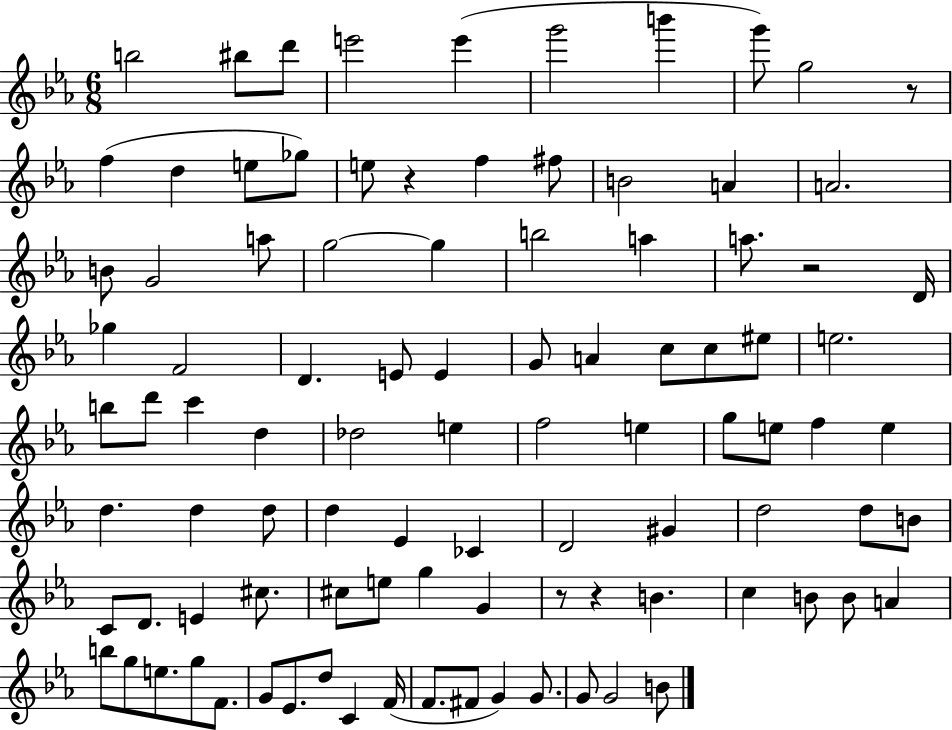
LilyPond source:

{
  \clef treble
  \numericTimeSignature
  \time 6/8
  \key ees \major
  b''2 bis''8 d'''8 | e'''2 e'''4( | g'''2 b'''4 | g'''8) g''2 r8 | \break f''4( d''4 e''8 ges''8) | e''8 r4 f''4 fis''8 | b'2 a'4 | a'2. | \break b'8 g'2 a''8 | g''2~ g''4 | b''2 a''4 | a''8. r2 d'16 | \break ges''4 f'2 | d'4. e'8 e'4 | g'8 a'4 c''8 c''8 eis''8 | e''2. | \break b''8 d'''8 c'''4 d''4 | des''2 e''4 | f''2 e''4 | g''8 e''8 f''4 e''4 | \break d''4. d''4 d''8 | d''4 ees'4 ces'4 | d'2 gis'4 | d''2 d''8 b'8 | \break c'8 d'8. e'4 cis''8. | cis''8 e''8 g''4 g'4 | r8 r4 b'4. | c''4 b'8 b'8 a'4 | \break b''8 g''8 e''8. g''8 f'8. | g'8 ees'8. d''8 c'4 f'16( | f'8. fis'8 g'4) g'8. | g'8 g'2 b'8 | \break \bar "|."
}